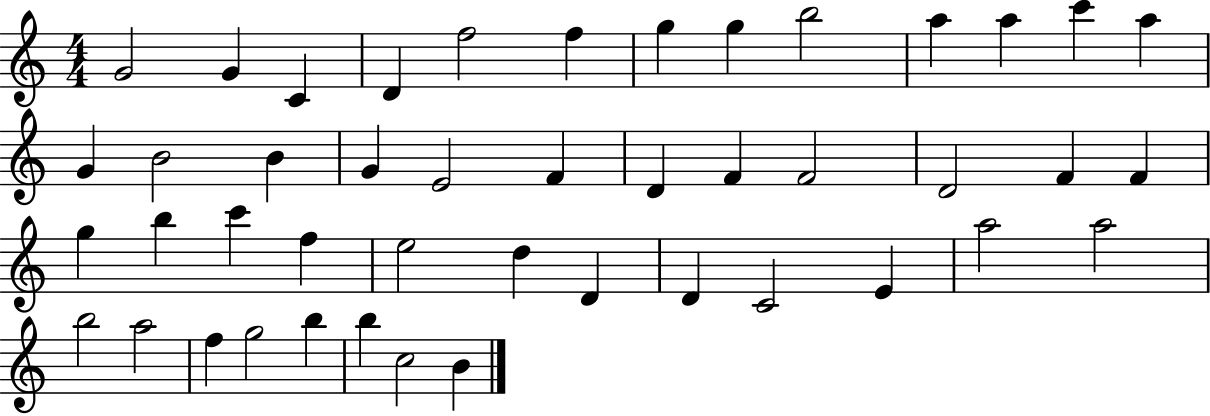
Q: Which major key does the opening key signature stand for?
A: C major